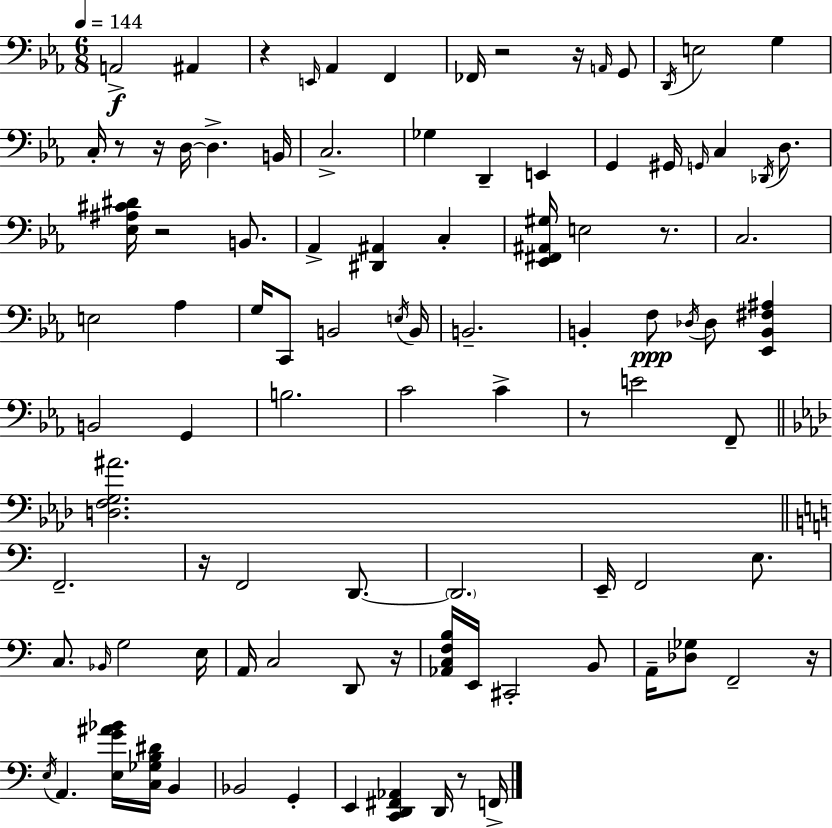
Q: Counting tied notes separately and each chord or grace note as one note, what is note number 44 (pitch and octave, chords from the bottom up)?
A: Db3